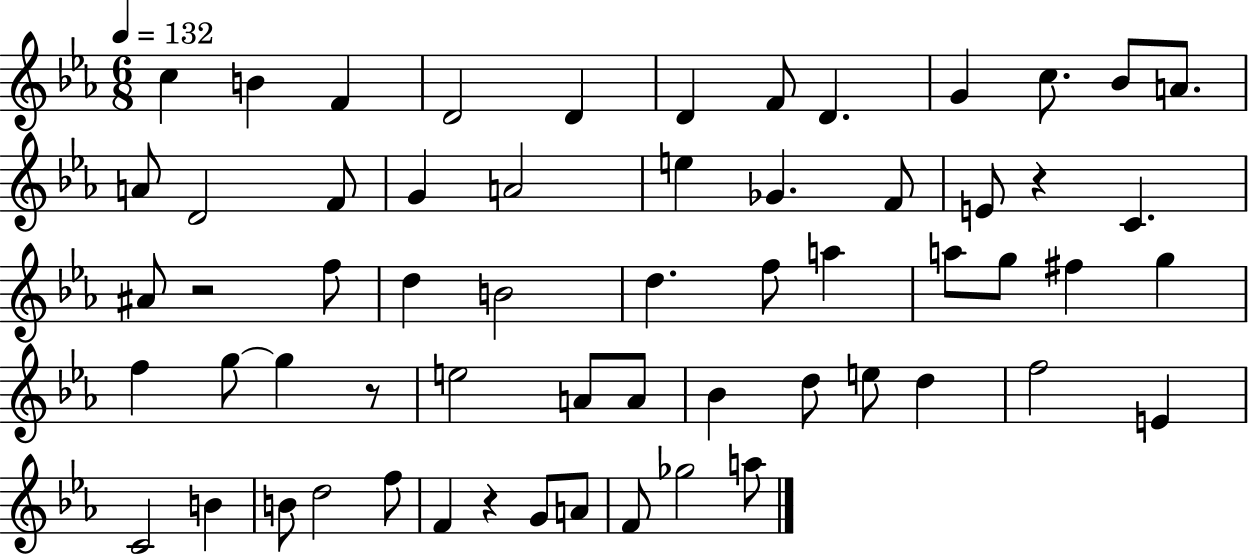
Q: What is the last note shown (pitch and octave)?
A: A5